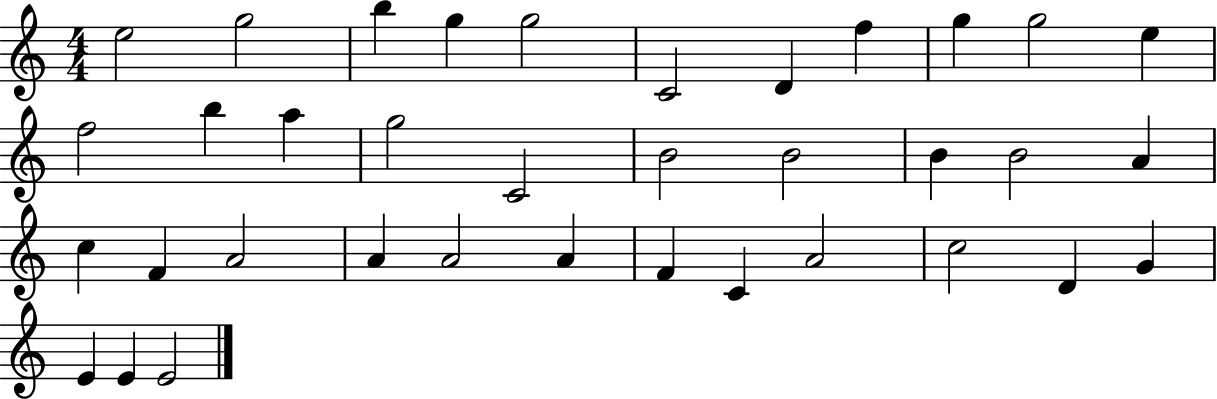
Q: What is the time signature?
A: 4/4